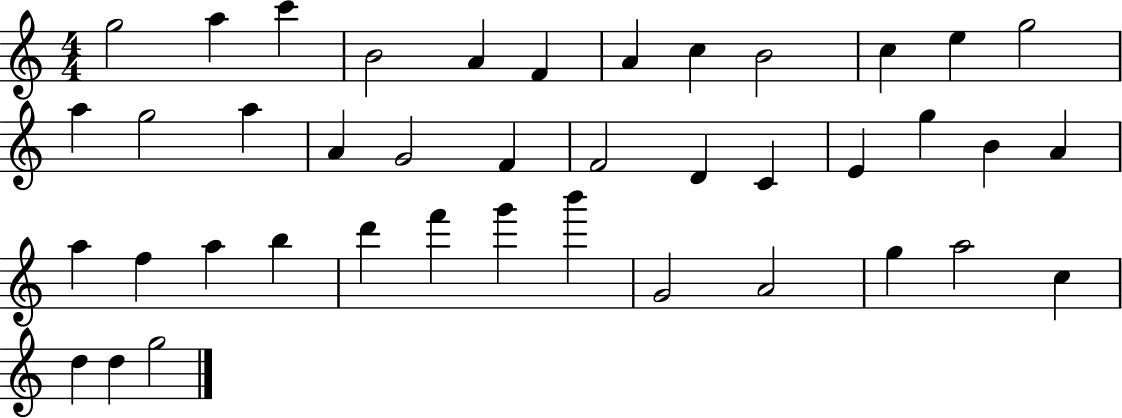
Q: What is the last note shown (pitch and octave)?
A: G5